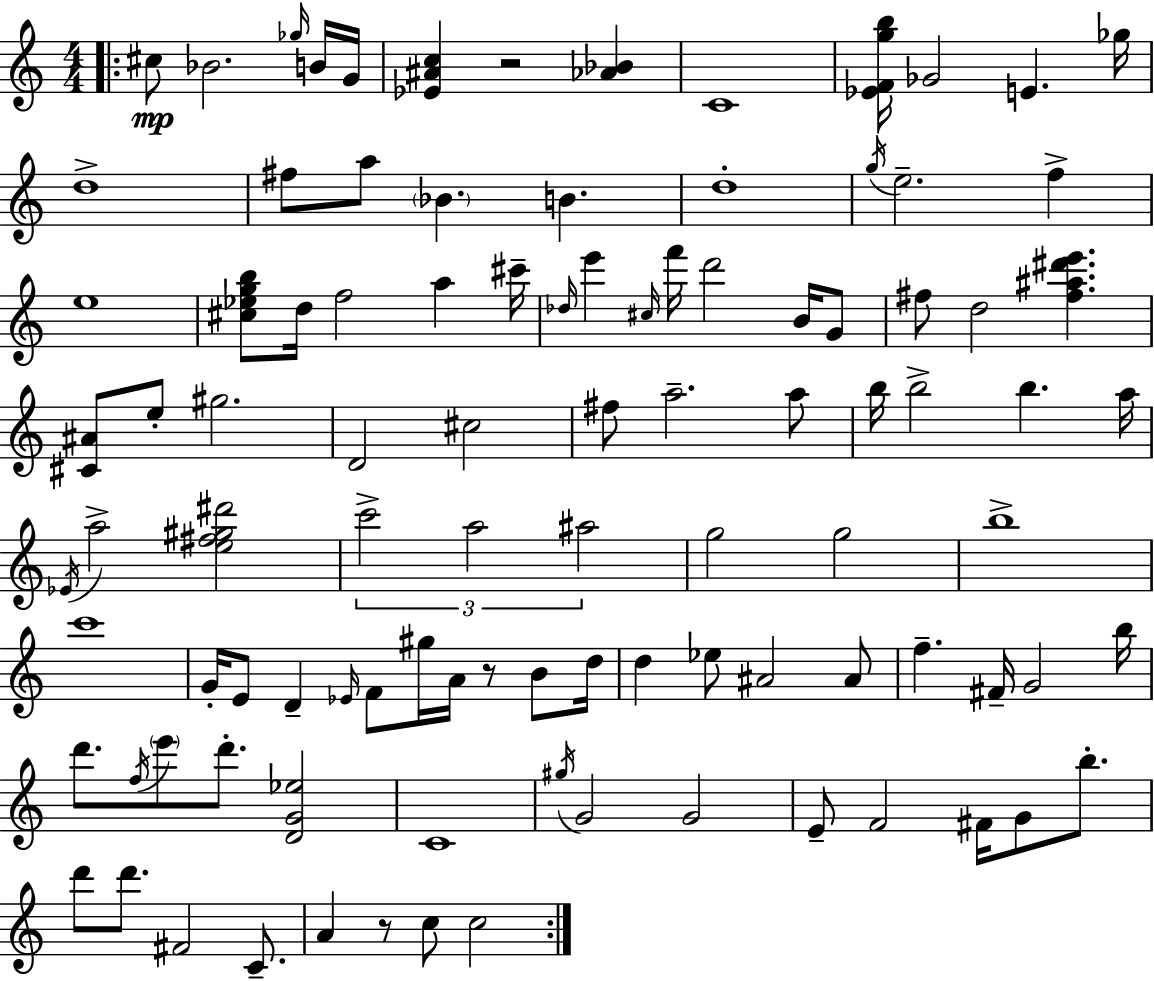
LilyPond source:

{
  \clef treble
  \numericTimeSignature
  \time 4/4
  \key a \minor
  \repeat volta 2 { \bar ".|:" cis''8\mp bes'2. \grace { ges''16 } b'16 g'16 | <ees' ais' c''>4 r2 <aes' bes'>4 | c'1 | <ees' f' g'' b''>16 ges'2 e'4. ges''16 | \break d''1-> | fis''8 a''8 \parenthesize bes'4. b'4. | d''1-. | \acciaccatura { g''16 } e''2.-- f''4-> | \break e''1 | <cis'' ees'' g'' b''>8 d''16 f''2 a''4 cis'''16-- | \grace { des''16 } e'''4 \grace { cis''16 } f'''16 d'''2 b'16 g'8 | fis''8 d''2 <fis'' ais'' dis''' e'''>4. | \break <cis' ais'>8 e''8-. gis''2. | d'2 cis''2 | fis''8 a''2.-- a''8 | b''16 b''2-> b''4. a''16 | \break \acciaccatura { ees'16 } a''2-> <e'' fis'' gis'' dis'''>2 | \tuplet 3/2 { c'''2-> a''2 ais''2 } | g''2 g''2 | b''1-> | \break c'''1 | g'16-. e'8 d'4-- \grace { ees'16 } f'8 gis''16 a'16 r8 b'8 d''16 | d''4 ees''8 ais'2 ais'8 | f''4.-- fis'16-- g'2 b''16 | \break d'''8. \acciaccatura { f''16 } \parenthesize e'''8 d'''8.-. <d' g' ees''>2 | c'1 | \acciaccatura { gis''16 } g'2 g'2 | e'8-- f'2 fis'16 g'8 b''8.-. | \break d'''8 d'''8. fis'2 c'8.-- | a'4 r8 c''8 c''2 | }
}